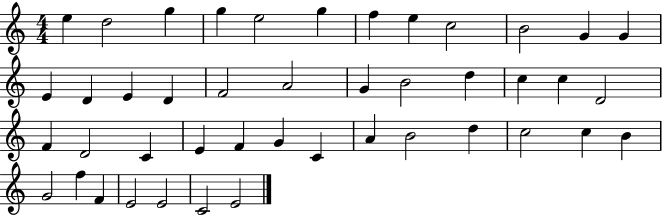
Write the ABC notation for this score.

X:1
T:
M:4/4
L:1/8
K:C
e2 d4 g2 | g2 e4 g2 | f2 e2 c4 | B4 G2 G2 |
E2 D2 E2 D2 | F4 A4 | G2 B4 d2 | c2 c2 D4 |
F2 D4 C2 | E2 F2 G2 C2 | A2 B4 d2 | c4 c2 B2 |
G4 f2 F2 | E4 E4 | C4 E4 |]